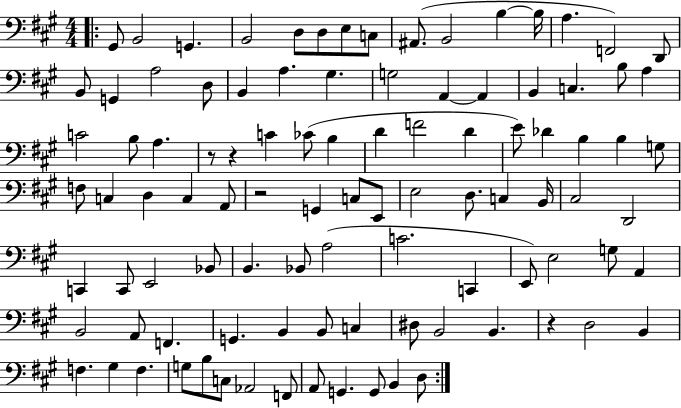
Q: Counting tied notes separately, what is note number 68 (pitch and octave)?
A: E3